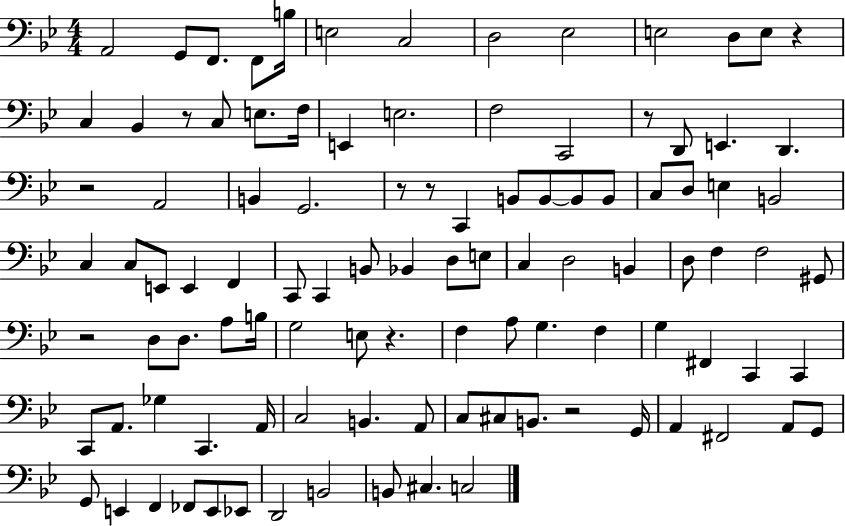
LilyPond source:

{
  \clef bass
  \numericTimeSignature
  \time 4/4
  \key bes \major
  a,2 g,8 f,8. f,8 b16 | e2 c2 | d2 ees2 | e2 d8 e8 r4 | \break c4 bes,4 r8 c8 e8. f16 | e,4 e2. | f2 c,2 | r8 d,8 e,4. d,4. | \break r2 a,2 | b,4 g,2. | r8 r8 c,4 b,8 b,8~ b,8 b,8 | c8 d8 e4 b,2 | \break c4 c8 e,8 e,4 f,4 | c,8 c,4 b,8 bes,4 d8 e8 | c4 d2 b,4 | d8 f4 f2 gis,8 | \break r2 d8 d8. a8 b16 | g2 e8 r4. | f4 a8 g4. f4 | g4 fis,4 c,4 c,4 | \break c,8 a,8. ges4 c,4. a,16 | c2 b,4. a,8 | c8 cis8 b,8. r2 g,16 | a,4 fis,2 a,8 g,8 | \break g,8 e,4 f,4 fes,8 e,8 ees,8 | d,2 b,2 | b,8 cis4. c2 | \bar "|."
}